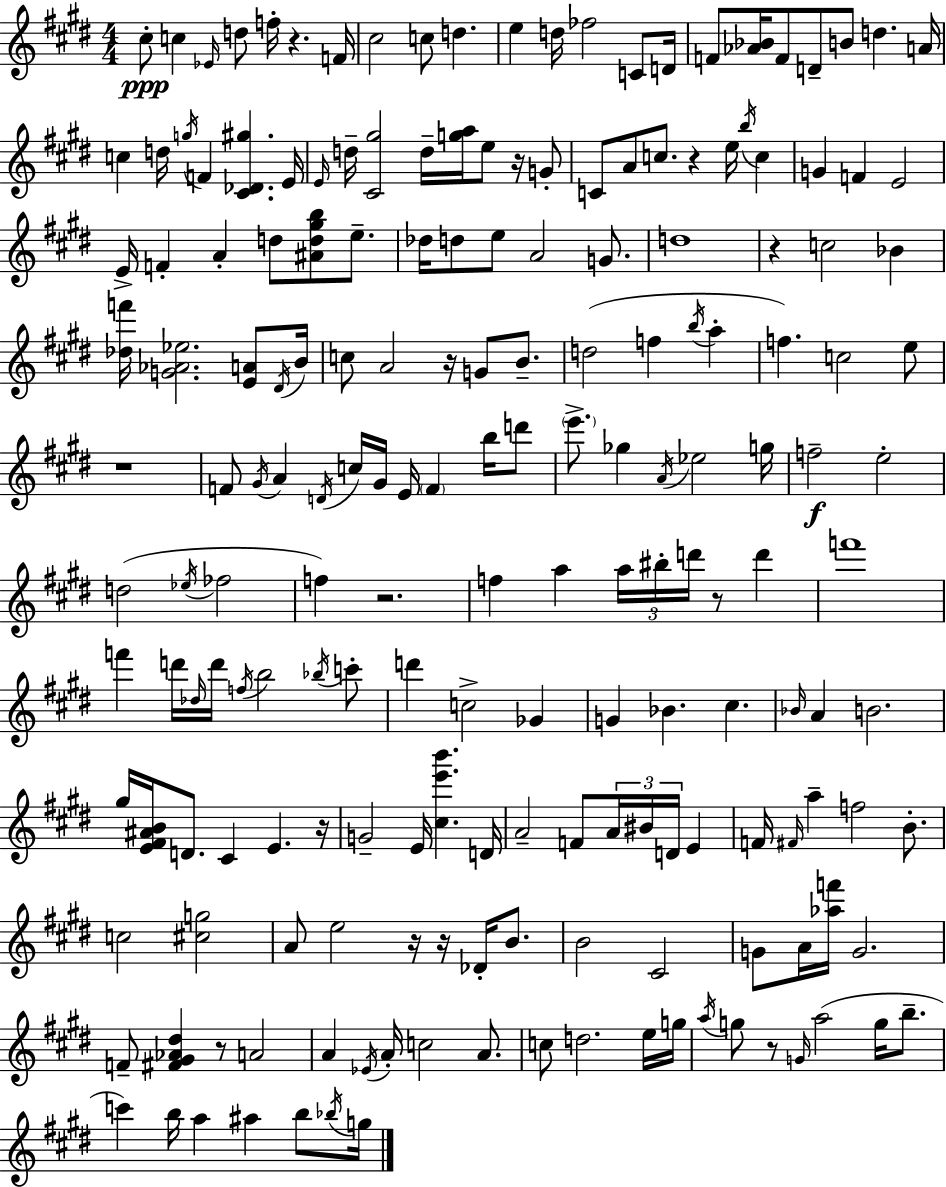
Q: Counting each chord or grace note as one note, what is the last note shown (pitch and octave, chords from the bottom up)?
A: G5